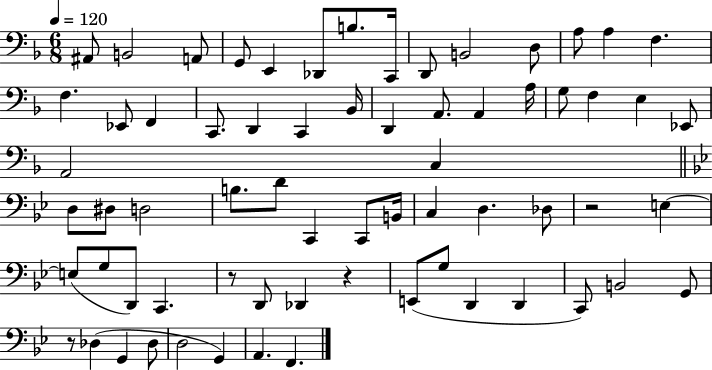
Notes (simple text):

A#2/e B2/h A2/e G2/e E2/q Db2/e B3/e. C2/s D2/e B2/h D3/e A3/e A3/q F3/q. F3/q. Eb2/e F2/q C2/e. D2/q C2/q Bb2/s D2/q A2/e. A2/q A3/s G3/e F3/q E3/q Eb2/e A2/h C3/q D3/e D#3/e D3/h B3/e. D4/e C2/q C2/e B2/s C3/q D3/q. Db3/e R/h E3/q E3/e G3/e D2/e C2/q. R/e D2/e Db2/q R/q E2/e G3/e D2/q D2/q C2/e B2/h G2/e R/e Db3/q G2/q Db3/e D3/h G2/q A2/q. F2/q.